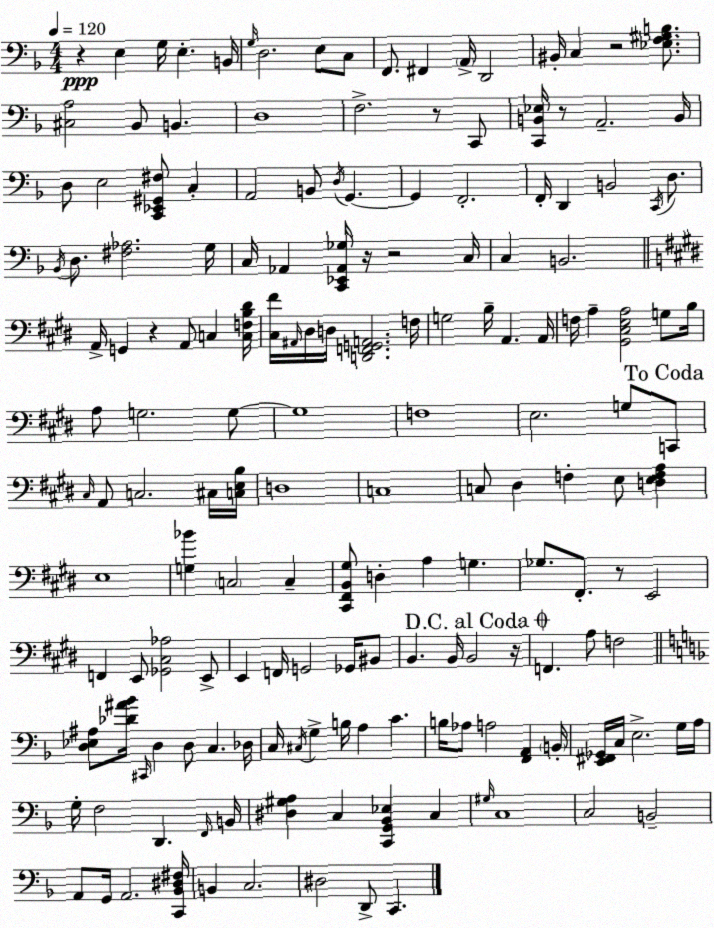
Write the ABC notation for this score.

X:1
T:
M:4/4
L:1/8
Q:1/4=120
K:F clef=bass
!ppp!z2 E,2 G,/2 .E,3 =B,,/2 | {G,/2} D,6 E, C, | F,,3/2 ^F,,2 !accent!A,,/2 D,,4 | .^B,,/2 C,2 z4 [_E,F,^G,=B,]3/2 |
[^C,A,]4 B,, =B,,3 | D,8 | !accent!F,6 z C,, | [C,,=B,,_E,]/2 z !tenuto!A,,6 =B,,/2 |
D, E,4 [C,,_E,,^G,,^F,] .C,2 | A,,4 =B,, {/D,/2} G,,3- | G,,2 .F,,6 | .F,,/2 D,,2 =B,,4 {/C,,/2} D,3/2 |
{/B,,/2} D,3/2 [^F,_A,]6 G,/2 | C,/2 _A,,2 [C,,_E,,_A,,_G,]/2 z/2 z4 C,/2 | C,2 =B,,6 ||
K:E clef=bass
!accent!A,,/2 =G,,2 z2 A,, =C,2 [=C,=F,B,D]/2 | [C,F]/2 {^A,,/2} D,/2 =D,/2 [=D,,=F,,=G,,=A,,]6 =F,/2 | =G,4 !tenuto!B,/2 A,,3 A,,/2 | =F,/2 !tenuto!A,2 [G,,C,E,A,]4 =G, B,/2 |
A, =G,6 =G,- | =G,8 | =F,8 | E,6 =G, =C,, "^To Coda"|
{C,/2} A,, =C,6 ^C,/2 [=C,E,B,]/2 | =D,8 | =C,8 | =C, D,2 .=F,2 E, [=D,E,=F,A,]2 |
E,8 | [=G,_B]2 =C,4 !tenuto!=C,2 | [C,,F,,B,,G,] .=D,2 A,2 =G,3 | _G,3/2 .F,,3/2 z E,,4 |
=F,,2 E,, [_G,,C,_A,]4 !accent!E,, | E,,2 =F,,/2 =G,,4 _G,,/2 ^B,, | B,,3 B,,/2 B,,4 z/2 "^D.C. al Coda"| !coda!=F,,3 A, =F,4 ||
K:Dm clef=bass
[D,_E,^A,] [_D^AB]/2 {^C,,/2} =D,2 =D, =C,3 _D,/2 | C,/2 {/^C,/2} !accent!G,2 =B,/2 A,2 =C3 | =B,/2 _A, =A,4 [F,,=A,,]2 .=B,,/2 | [E,,^F,,_G,,]/2 C,/2 !accent!E,6 =G,/2 A,/2 |
.G,/2 F,4 D,,3 {F,,/2} =B,,/2 | [^D,^G,A,]2 C,2 [C,,=G,,B,,_E,]2 C,2 | {^G,/2} C,8 | C,4 !tenuto!=B,,4 |
A,, G,,/2 A,,6 [C,,B,,^D,^F,]/2 | =B,,2 C,6 | ^D,4 !accent!=D,, C,,3 |]